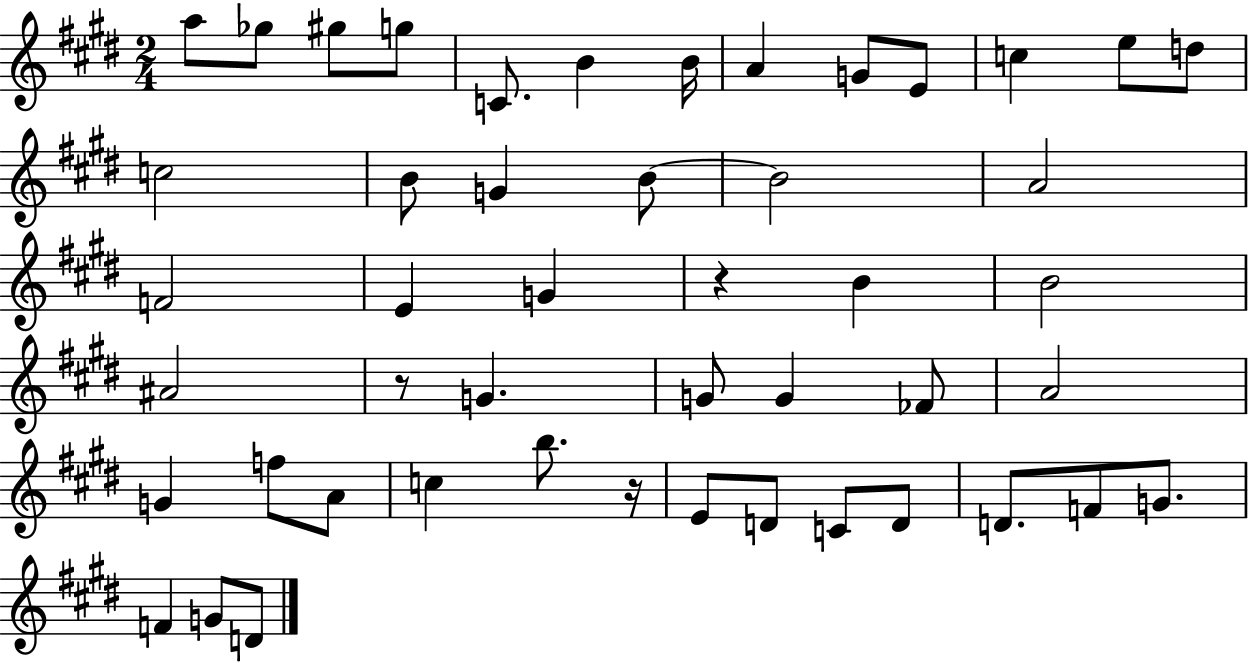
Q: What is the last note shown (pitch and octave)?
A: D4